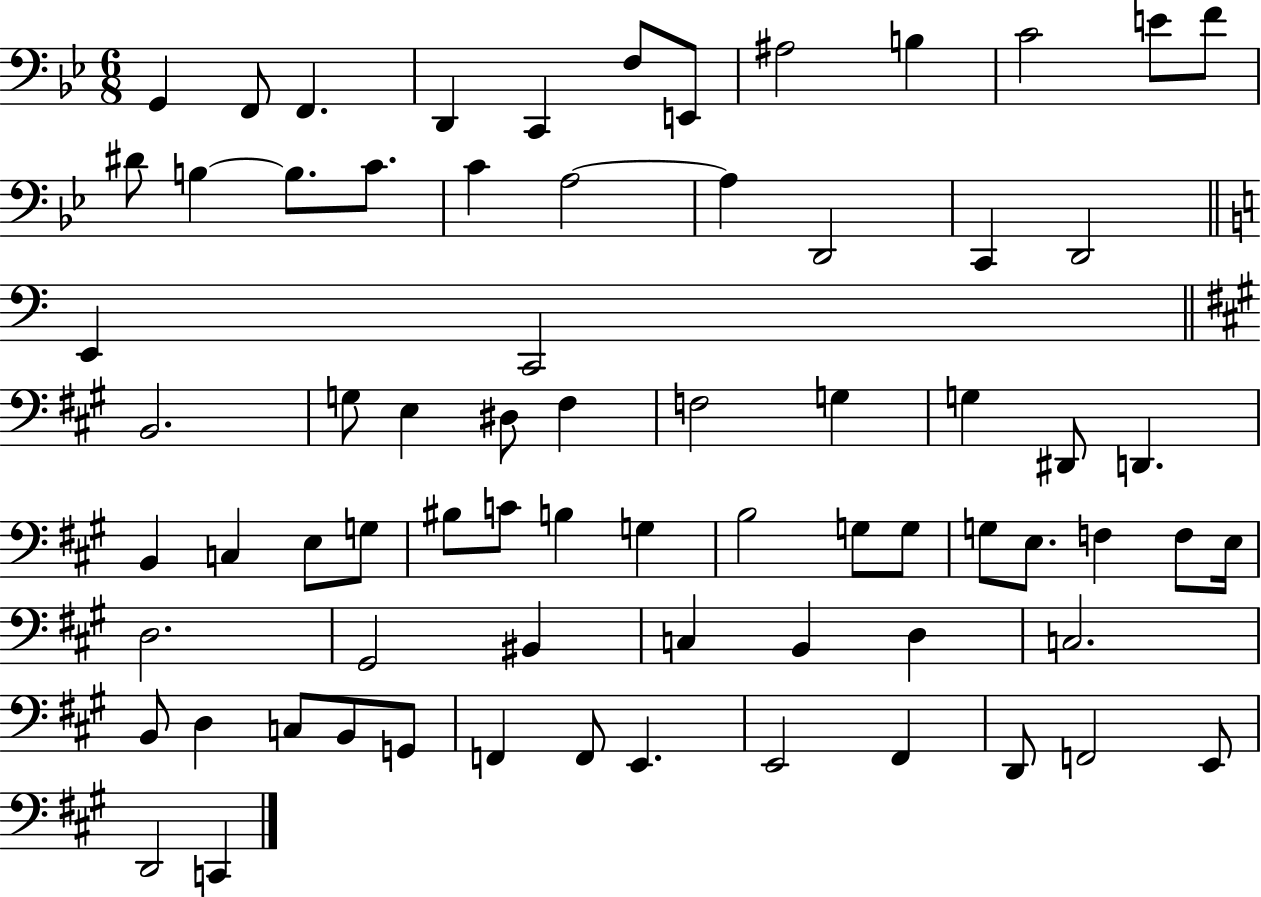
X:1
T:
M:6/8
L:1/8
K:Bb clef=bass
G,,2 F,, F,,3 | D,,2 C,,2 F, =E,, | ^A,4 =B,2 | C4 =E F |
^D =B,2- =B,3/2 C3/2 | C2 A,4- | A,2 D,,4 | C,,2 D,,4 ||
K:C clef=bass
E,,2 C,,4 ||
K:A clef=bass
B,,6 | =G, E,2 ^D, F,2 | =F,4 =G,2 | =G,2 ^D,, =D,,3 |
B,,2 =C,2 E, =G, | ^B, =C =B,2 =G,2 | B,4 =G, =G, | =G, E,3/2 =F,2 =F, E,/2 |
D,6 | G,,4 ^B,,2 | =C,2 B,,2 D,2 | =C,6 |
B,, D,2 =C, B,, =G,, | =F,,2 =F,, E,,3 | E,,4 F,,2 | D,, =F,,4 E,, |
D,,4 =C,,2 |]